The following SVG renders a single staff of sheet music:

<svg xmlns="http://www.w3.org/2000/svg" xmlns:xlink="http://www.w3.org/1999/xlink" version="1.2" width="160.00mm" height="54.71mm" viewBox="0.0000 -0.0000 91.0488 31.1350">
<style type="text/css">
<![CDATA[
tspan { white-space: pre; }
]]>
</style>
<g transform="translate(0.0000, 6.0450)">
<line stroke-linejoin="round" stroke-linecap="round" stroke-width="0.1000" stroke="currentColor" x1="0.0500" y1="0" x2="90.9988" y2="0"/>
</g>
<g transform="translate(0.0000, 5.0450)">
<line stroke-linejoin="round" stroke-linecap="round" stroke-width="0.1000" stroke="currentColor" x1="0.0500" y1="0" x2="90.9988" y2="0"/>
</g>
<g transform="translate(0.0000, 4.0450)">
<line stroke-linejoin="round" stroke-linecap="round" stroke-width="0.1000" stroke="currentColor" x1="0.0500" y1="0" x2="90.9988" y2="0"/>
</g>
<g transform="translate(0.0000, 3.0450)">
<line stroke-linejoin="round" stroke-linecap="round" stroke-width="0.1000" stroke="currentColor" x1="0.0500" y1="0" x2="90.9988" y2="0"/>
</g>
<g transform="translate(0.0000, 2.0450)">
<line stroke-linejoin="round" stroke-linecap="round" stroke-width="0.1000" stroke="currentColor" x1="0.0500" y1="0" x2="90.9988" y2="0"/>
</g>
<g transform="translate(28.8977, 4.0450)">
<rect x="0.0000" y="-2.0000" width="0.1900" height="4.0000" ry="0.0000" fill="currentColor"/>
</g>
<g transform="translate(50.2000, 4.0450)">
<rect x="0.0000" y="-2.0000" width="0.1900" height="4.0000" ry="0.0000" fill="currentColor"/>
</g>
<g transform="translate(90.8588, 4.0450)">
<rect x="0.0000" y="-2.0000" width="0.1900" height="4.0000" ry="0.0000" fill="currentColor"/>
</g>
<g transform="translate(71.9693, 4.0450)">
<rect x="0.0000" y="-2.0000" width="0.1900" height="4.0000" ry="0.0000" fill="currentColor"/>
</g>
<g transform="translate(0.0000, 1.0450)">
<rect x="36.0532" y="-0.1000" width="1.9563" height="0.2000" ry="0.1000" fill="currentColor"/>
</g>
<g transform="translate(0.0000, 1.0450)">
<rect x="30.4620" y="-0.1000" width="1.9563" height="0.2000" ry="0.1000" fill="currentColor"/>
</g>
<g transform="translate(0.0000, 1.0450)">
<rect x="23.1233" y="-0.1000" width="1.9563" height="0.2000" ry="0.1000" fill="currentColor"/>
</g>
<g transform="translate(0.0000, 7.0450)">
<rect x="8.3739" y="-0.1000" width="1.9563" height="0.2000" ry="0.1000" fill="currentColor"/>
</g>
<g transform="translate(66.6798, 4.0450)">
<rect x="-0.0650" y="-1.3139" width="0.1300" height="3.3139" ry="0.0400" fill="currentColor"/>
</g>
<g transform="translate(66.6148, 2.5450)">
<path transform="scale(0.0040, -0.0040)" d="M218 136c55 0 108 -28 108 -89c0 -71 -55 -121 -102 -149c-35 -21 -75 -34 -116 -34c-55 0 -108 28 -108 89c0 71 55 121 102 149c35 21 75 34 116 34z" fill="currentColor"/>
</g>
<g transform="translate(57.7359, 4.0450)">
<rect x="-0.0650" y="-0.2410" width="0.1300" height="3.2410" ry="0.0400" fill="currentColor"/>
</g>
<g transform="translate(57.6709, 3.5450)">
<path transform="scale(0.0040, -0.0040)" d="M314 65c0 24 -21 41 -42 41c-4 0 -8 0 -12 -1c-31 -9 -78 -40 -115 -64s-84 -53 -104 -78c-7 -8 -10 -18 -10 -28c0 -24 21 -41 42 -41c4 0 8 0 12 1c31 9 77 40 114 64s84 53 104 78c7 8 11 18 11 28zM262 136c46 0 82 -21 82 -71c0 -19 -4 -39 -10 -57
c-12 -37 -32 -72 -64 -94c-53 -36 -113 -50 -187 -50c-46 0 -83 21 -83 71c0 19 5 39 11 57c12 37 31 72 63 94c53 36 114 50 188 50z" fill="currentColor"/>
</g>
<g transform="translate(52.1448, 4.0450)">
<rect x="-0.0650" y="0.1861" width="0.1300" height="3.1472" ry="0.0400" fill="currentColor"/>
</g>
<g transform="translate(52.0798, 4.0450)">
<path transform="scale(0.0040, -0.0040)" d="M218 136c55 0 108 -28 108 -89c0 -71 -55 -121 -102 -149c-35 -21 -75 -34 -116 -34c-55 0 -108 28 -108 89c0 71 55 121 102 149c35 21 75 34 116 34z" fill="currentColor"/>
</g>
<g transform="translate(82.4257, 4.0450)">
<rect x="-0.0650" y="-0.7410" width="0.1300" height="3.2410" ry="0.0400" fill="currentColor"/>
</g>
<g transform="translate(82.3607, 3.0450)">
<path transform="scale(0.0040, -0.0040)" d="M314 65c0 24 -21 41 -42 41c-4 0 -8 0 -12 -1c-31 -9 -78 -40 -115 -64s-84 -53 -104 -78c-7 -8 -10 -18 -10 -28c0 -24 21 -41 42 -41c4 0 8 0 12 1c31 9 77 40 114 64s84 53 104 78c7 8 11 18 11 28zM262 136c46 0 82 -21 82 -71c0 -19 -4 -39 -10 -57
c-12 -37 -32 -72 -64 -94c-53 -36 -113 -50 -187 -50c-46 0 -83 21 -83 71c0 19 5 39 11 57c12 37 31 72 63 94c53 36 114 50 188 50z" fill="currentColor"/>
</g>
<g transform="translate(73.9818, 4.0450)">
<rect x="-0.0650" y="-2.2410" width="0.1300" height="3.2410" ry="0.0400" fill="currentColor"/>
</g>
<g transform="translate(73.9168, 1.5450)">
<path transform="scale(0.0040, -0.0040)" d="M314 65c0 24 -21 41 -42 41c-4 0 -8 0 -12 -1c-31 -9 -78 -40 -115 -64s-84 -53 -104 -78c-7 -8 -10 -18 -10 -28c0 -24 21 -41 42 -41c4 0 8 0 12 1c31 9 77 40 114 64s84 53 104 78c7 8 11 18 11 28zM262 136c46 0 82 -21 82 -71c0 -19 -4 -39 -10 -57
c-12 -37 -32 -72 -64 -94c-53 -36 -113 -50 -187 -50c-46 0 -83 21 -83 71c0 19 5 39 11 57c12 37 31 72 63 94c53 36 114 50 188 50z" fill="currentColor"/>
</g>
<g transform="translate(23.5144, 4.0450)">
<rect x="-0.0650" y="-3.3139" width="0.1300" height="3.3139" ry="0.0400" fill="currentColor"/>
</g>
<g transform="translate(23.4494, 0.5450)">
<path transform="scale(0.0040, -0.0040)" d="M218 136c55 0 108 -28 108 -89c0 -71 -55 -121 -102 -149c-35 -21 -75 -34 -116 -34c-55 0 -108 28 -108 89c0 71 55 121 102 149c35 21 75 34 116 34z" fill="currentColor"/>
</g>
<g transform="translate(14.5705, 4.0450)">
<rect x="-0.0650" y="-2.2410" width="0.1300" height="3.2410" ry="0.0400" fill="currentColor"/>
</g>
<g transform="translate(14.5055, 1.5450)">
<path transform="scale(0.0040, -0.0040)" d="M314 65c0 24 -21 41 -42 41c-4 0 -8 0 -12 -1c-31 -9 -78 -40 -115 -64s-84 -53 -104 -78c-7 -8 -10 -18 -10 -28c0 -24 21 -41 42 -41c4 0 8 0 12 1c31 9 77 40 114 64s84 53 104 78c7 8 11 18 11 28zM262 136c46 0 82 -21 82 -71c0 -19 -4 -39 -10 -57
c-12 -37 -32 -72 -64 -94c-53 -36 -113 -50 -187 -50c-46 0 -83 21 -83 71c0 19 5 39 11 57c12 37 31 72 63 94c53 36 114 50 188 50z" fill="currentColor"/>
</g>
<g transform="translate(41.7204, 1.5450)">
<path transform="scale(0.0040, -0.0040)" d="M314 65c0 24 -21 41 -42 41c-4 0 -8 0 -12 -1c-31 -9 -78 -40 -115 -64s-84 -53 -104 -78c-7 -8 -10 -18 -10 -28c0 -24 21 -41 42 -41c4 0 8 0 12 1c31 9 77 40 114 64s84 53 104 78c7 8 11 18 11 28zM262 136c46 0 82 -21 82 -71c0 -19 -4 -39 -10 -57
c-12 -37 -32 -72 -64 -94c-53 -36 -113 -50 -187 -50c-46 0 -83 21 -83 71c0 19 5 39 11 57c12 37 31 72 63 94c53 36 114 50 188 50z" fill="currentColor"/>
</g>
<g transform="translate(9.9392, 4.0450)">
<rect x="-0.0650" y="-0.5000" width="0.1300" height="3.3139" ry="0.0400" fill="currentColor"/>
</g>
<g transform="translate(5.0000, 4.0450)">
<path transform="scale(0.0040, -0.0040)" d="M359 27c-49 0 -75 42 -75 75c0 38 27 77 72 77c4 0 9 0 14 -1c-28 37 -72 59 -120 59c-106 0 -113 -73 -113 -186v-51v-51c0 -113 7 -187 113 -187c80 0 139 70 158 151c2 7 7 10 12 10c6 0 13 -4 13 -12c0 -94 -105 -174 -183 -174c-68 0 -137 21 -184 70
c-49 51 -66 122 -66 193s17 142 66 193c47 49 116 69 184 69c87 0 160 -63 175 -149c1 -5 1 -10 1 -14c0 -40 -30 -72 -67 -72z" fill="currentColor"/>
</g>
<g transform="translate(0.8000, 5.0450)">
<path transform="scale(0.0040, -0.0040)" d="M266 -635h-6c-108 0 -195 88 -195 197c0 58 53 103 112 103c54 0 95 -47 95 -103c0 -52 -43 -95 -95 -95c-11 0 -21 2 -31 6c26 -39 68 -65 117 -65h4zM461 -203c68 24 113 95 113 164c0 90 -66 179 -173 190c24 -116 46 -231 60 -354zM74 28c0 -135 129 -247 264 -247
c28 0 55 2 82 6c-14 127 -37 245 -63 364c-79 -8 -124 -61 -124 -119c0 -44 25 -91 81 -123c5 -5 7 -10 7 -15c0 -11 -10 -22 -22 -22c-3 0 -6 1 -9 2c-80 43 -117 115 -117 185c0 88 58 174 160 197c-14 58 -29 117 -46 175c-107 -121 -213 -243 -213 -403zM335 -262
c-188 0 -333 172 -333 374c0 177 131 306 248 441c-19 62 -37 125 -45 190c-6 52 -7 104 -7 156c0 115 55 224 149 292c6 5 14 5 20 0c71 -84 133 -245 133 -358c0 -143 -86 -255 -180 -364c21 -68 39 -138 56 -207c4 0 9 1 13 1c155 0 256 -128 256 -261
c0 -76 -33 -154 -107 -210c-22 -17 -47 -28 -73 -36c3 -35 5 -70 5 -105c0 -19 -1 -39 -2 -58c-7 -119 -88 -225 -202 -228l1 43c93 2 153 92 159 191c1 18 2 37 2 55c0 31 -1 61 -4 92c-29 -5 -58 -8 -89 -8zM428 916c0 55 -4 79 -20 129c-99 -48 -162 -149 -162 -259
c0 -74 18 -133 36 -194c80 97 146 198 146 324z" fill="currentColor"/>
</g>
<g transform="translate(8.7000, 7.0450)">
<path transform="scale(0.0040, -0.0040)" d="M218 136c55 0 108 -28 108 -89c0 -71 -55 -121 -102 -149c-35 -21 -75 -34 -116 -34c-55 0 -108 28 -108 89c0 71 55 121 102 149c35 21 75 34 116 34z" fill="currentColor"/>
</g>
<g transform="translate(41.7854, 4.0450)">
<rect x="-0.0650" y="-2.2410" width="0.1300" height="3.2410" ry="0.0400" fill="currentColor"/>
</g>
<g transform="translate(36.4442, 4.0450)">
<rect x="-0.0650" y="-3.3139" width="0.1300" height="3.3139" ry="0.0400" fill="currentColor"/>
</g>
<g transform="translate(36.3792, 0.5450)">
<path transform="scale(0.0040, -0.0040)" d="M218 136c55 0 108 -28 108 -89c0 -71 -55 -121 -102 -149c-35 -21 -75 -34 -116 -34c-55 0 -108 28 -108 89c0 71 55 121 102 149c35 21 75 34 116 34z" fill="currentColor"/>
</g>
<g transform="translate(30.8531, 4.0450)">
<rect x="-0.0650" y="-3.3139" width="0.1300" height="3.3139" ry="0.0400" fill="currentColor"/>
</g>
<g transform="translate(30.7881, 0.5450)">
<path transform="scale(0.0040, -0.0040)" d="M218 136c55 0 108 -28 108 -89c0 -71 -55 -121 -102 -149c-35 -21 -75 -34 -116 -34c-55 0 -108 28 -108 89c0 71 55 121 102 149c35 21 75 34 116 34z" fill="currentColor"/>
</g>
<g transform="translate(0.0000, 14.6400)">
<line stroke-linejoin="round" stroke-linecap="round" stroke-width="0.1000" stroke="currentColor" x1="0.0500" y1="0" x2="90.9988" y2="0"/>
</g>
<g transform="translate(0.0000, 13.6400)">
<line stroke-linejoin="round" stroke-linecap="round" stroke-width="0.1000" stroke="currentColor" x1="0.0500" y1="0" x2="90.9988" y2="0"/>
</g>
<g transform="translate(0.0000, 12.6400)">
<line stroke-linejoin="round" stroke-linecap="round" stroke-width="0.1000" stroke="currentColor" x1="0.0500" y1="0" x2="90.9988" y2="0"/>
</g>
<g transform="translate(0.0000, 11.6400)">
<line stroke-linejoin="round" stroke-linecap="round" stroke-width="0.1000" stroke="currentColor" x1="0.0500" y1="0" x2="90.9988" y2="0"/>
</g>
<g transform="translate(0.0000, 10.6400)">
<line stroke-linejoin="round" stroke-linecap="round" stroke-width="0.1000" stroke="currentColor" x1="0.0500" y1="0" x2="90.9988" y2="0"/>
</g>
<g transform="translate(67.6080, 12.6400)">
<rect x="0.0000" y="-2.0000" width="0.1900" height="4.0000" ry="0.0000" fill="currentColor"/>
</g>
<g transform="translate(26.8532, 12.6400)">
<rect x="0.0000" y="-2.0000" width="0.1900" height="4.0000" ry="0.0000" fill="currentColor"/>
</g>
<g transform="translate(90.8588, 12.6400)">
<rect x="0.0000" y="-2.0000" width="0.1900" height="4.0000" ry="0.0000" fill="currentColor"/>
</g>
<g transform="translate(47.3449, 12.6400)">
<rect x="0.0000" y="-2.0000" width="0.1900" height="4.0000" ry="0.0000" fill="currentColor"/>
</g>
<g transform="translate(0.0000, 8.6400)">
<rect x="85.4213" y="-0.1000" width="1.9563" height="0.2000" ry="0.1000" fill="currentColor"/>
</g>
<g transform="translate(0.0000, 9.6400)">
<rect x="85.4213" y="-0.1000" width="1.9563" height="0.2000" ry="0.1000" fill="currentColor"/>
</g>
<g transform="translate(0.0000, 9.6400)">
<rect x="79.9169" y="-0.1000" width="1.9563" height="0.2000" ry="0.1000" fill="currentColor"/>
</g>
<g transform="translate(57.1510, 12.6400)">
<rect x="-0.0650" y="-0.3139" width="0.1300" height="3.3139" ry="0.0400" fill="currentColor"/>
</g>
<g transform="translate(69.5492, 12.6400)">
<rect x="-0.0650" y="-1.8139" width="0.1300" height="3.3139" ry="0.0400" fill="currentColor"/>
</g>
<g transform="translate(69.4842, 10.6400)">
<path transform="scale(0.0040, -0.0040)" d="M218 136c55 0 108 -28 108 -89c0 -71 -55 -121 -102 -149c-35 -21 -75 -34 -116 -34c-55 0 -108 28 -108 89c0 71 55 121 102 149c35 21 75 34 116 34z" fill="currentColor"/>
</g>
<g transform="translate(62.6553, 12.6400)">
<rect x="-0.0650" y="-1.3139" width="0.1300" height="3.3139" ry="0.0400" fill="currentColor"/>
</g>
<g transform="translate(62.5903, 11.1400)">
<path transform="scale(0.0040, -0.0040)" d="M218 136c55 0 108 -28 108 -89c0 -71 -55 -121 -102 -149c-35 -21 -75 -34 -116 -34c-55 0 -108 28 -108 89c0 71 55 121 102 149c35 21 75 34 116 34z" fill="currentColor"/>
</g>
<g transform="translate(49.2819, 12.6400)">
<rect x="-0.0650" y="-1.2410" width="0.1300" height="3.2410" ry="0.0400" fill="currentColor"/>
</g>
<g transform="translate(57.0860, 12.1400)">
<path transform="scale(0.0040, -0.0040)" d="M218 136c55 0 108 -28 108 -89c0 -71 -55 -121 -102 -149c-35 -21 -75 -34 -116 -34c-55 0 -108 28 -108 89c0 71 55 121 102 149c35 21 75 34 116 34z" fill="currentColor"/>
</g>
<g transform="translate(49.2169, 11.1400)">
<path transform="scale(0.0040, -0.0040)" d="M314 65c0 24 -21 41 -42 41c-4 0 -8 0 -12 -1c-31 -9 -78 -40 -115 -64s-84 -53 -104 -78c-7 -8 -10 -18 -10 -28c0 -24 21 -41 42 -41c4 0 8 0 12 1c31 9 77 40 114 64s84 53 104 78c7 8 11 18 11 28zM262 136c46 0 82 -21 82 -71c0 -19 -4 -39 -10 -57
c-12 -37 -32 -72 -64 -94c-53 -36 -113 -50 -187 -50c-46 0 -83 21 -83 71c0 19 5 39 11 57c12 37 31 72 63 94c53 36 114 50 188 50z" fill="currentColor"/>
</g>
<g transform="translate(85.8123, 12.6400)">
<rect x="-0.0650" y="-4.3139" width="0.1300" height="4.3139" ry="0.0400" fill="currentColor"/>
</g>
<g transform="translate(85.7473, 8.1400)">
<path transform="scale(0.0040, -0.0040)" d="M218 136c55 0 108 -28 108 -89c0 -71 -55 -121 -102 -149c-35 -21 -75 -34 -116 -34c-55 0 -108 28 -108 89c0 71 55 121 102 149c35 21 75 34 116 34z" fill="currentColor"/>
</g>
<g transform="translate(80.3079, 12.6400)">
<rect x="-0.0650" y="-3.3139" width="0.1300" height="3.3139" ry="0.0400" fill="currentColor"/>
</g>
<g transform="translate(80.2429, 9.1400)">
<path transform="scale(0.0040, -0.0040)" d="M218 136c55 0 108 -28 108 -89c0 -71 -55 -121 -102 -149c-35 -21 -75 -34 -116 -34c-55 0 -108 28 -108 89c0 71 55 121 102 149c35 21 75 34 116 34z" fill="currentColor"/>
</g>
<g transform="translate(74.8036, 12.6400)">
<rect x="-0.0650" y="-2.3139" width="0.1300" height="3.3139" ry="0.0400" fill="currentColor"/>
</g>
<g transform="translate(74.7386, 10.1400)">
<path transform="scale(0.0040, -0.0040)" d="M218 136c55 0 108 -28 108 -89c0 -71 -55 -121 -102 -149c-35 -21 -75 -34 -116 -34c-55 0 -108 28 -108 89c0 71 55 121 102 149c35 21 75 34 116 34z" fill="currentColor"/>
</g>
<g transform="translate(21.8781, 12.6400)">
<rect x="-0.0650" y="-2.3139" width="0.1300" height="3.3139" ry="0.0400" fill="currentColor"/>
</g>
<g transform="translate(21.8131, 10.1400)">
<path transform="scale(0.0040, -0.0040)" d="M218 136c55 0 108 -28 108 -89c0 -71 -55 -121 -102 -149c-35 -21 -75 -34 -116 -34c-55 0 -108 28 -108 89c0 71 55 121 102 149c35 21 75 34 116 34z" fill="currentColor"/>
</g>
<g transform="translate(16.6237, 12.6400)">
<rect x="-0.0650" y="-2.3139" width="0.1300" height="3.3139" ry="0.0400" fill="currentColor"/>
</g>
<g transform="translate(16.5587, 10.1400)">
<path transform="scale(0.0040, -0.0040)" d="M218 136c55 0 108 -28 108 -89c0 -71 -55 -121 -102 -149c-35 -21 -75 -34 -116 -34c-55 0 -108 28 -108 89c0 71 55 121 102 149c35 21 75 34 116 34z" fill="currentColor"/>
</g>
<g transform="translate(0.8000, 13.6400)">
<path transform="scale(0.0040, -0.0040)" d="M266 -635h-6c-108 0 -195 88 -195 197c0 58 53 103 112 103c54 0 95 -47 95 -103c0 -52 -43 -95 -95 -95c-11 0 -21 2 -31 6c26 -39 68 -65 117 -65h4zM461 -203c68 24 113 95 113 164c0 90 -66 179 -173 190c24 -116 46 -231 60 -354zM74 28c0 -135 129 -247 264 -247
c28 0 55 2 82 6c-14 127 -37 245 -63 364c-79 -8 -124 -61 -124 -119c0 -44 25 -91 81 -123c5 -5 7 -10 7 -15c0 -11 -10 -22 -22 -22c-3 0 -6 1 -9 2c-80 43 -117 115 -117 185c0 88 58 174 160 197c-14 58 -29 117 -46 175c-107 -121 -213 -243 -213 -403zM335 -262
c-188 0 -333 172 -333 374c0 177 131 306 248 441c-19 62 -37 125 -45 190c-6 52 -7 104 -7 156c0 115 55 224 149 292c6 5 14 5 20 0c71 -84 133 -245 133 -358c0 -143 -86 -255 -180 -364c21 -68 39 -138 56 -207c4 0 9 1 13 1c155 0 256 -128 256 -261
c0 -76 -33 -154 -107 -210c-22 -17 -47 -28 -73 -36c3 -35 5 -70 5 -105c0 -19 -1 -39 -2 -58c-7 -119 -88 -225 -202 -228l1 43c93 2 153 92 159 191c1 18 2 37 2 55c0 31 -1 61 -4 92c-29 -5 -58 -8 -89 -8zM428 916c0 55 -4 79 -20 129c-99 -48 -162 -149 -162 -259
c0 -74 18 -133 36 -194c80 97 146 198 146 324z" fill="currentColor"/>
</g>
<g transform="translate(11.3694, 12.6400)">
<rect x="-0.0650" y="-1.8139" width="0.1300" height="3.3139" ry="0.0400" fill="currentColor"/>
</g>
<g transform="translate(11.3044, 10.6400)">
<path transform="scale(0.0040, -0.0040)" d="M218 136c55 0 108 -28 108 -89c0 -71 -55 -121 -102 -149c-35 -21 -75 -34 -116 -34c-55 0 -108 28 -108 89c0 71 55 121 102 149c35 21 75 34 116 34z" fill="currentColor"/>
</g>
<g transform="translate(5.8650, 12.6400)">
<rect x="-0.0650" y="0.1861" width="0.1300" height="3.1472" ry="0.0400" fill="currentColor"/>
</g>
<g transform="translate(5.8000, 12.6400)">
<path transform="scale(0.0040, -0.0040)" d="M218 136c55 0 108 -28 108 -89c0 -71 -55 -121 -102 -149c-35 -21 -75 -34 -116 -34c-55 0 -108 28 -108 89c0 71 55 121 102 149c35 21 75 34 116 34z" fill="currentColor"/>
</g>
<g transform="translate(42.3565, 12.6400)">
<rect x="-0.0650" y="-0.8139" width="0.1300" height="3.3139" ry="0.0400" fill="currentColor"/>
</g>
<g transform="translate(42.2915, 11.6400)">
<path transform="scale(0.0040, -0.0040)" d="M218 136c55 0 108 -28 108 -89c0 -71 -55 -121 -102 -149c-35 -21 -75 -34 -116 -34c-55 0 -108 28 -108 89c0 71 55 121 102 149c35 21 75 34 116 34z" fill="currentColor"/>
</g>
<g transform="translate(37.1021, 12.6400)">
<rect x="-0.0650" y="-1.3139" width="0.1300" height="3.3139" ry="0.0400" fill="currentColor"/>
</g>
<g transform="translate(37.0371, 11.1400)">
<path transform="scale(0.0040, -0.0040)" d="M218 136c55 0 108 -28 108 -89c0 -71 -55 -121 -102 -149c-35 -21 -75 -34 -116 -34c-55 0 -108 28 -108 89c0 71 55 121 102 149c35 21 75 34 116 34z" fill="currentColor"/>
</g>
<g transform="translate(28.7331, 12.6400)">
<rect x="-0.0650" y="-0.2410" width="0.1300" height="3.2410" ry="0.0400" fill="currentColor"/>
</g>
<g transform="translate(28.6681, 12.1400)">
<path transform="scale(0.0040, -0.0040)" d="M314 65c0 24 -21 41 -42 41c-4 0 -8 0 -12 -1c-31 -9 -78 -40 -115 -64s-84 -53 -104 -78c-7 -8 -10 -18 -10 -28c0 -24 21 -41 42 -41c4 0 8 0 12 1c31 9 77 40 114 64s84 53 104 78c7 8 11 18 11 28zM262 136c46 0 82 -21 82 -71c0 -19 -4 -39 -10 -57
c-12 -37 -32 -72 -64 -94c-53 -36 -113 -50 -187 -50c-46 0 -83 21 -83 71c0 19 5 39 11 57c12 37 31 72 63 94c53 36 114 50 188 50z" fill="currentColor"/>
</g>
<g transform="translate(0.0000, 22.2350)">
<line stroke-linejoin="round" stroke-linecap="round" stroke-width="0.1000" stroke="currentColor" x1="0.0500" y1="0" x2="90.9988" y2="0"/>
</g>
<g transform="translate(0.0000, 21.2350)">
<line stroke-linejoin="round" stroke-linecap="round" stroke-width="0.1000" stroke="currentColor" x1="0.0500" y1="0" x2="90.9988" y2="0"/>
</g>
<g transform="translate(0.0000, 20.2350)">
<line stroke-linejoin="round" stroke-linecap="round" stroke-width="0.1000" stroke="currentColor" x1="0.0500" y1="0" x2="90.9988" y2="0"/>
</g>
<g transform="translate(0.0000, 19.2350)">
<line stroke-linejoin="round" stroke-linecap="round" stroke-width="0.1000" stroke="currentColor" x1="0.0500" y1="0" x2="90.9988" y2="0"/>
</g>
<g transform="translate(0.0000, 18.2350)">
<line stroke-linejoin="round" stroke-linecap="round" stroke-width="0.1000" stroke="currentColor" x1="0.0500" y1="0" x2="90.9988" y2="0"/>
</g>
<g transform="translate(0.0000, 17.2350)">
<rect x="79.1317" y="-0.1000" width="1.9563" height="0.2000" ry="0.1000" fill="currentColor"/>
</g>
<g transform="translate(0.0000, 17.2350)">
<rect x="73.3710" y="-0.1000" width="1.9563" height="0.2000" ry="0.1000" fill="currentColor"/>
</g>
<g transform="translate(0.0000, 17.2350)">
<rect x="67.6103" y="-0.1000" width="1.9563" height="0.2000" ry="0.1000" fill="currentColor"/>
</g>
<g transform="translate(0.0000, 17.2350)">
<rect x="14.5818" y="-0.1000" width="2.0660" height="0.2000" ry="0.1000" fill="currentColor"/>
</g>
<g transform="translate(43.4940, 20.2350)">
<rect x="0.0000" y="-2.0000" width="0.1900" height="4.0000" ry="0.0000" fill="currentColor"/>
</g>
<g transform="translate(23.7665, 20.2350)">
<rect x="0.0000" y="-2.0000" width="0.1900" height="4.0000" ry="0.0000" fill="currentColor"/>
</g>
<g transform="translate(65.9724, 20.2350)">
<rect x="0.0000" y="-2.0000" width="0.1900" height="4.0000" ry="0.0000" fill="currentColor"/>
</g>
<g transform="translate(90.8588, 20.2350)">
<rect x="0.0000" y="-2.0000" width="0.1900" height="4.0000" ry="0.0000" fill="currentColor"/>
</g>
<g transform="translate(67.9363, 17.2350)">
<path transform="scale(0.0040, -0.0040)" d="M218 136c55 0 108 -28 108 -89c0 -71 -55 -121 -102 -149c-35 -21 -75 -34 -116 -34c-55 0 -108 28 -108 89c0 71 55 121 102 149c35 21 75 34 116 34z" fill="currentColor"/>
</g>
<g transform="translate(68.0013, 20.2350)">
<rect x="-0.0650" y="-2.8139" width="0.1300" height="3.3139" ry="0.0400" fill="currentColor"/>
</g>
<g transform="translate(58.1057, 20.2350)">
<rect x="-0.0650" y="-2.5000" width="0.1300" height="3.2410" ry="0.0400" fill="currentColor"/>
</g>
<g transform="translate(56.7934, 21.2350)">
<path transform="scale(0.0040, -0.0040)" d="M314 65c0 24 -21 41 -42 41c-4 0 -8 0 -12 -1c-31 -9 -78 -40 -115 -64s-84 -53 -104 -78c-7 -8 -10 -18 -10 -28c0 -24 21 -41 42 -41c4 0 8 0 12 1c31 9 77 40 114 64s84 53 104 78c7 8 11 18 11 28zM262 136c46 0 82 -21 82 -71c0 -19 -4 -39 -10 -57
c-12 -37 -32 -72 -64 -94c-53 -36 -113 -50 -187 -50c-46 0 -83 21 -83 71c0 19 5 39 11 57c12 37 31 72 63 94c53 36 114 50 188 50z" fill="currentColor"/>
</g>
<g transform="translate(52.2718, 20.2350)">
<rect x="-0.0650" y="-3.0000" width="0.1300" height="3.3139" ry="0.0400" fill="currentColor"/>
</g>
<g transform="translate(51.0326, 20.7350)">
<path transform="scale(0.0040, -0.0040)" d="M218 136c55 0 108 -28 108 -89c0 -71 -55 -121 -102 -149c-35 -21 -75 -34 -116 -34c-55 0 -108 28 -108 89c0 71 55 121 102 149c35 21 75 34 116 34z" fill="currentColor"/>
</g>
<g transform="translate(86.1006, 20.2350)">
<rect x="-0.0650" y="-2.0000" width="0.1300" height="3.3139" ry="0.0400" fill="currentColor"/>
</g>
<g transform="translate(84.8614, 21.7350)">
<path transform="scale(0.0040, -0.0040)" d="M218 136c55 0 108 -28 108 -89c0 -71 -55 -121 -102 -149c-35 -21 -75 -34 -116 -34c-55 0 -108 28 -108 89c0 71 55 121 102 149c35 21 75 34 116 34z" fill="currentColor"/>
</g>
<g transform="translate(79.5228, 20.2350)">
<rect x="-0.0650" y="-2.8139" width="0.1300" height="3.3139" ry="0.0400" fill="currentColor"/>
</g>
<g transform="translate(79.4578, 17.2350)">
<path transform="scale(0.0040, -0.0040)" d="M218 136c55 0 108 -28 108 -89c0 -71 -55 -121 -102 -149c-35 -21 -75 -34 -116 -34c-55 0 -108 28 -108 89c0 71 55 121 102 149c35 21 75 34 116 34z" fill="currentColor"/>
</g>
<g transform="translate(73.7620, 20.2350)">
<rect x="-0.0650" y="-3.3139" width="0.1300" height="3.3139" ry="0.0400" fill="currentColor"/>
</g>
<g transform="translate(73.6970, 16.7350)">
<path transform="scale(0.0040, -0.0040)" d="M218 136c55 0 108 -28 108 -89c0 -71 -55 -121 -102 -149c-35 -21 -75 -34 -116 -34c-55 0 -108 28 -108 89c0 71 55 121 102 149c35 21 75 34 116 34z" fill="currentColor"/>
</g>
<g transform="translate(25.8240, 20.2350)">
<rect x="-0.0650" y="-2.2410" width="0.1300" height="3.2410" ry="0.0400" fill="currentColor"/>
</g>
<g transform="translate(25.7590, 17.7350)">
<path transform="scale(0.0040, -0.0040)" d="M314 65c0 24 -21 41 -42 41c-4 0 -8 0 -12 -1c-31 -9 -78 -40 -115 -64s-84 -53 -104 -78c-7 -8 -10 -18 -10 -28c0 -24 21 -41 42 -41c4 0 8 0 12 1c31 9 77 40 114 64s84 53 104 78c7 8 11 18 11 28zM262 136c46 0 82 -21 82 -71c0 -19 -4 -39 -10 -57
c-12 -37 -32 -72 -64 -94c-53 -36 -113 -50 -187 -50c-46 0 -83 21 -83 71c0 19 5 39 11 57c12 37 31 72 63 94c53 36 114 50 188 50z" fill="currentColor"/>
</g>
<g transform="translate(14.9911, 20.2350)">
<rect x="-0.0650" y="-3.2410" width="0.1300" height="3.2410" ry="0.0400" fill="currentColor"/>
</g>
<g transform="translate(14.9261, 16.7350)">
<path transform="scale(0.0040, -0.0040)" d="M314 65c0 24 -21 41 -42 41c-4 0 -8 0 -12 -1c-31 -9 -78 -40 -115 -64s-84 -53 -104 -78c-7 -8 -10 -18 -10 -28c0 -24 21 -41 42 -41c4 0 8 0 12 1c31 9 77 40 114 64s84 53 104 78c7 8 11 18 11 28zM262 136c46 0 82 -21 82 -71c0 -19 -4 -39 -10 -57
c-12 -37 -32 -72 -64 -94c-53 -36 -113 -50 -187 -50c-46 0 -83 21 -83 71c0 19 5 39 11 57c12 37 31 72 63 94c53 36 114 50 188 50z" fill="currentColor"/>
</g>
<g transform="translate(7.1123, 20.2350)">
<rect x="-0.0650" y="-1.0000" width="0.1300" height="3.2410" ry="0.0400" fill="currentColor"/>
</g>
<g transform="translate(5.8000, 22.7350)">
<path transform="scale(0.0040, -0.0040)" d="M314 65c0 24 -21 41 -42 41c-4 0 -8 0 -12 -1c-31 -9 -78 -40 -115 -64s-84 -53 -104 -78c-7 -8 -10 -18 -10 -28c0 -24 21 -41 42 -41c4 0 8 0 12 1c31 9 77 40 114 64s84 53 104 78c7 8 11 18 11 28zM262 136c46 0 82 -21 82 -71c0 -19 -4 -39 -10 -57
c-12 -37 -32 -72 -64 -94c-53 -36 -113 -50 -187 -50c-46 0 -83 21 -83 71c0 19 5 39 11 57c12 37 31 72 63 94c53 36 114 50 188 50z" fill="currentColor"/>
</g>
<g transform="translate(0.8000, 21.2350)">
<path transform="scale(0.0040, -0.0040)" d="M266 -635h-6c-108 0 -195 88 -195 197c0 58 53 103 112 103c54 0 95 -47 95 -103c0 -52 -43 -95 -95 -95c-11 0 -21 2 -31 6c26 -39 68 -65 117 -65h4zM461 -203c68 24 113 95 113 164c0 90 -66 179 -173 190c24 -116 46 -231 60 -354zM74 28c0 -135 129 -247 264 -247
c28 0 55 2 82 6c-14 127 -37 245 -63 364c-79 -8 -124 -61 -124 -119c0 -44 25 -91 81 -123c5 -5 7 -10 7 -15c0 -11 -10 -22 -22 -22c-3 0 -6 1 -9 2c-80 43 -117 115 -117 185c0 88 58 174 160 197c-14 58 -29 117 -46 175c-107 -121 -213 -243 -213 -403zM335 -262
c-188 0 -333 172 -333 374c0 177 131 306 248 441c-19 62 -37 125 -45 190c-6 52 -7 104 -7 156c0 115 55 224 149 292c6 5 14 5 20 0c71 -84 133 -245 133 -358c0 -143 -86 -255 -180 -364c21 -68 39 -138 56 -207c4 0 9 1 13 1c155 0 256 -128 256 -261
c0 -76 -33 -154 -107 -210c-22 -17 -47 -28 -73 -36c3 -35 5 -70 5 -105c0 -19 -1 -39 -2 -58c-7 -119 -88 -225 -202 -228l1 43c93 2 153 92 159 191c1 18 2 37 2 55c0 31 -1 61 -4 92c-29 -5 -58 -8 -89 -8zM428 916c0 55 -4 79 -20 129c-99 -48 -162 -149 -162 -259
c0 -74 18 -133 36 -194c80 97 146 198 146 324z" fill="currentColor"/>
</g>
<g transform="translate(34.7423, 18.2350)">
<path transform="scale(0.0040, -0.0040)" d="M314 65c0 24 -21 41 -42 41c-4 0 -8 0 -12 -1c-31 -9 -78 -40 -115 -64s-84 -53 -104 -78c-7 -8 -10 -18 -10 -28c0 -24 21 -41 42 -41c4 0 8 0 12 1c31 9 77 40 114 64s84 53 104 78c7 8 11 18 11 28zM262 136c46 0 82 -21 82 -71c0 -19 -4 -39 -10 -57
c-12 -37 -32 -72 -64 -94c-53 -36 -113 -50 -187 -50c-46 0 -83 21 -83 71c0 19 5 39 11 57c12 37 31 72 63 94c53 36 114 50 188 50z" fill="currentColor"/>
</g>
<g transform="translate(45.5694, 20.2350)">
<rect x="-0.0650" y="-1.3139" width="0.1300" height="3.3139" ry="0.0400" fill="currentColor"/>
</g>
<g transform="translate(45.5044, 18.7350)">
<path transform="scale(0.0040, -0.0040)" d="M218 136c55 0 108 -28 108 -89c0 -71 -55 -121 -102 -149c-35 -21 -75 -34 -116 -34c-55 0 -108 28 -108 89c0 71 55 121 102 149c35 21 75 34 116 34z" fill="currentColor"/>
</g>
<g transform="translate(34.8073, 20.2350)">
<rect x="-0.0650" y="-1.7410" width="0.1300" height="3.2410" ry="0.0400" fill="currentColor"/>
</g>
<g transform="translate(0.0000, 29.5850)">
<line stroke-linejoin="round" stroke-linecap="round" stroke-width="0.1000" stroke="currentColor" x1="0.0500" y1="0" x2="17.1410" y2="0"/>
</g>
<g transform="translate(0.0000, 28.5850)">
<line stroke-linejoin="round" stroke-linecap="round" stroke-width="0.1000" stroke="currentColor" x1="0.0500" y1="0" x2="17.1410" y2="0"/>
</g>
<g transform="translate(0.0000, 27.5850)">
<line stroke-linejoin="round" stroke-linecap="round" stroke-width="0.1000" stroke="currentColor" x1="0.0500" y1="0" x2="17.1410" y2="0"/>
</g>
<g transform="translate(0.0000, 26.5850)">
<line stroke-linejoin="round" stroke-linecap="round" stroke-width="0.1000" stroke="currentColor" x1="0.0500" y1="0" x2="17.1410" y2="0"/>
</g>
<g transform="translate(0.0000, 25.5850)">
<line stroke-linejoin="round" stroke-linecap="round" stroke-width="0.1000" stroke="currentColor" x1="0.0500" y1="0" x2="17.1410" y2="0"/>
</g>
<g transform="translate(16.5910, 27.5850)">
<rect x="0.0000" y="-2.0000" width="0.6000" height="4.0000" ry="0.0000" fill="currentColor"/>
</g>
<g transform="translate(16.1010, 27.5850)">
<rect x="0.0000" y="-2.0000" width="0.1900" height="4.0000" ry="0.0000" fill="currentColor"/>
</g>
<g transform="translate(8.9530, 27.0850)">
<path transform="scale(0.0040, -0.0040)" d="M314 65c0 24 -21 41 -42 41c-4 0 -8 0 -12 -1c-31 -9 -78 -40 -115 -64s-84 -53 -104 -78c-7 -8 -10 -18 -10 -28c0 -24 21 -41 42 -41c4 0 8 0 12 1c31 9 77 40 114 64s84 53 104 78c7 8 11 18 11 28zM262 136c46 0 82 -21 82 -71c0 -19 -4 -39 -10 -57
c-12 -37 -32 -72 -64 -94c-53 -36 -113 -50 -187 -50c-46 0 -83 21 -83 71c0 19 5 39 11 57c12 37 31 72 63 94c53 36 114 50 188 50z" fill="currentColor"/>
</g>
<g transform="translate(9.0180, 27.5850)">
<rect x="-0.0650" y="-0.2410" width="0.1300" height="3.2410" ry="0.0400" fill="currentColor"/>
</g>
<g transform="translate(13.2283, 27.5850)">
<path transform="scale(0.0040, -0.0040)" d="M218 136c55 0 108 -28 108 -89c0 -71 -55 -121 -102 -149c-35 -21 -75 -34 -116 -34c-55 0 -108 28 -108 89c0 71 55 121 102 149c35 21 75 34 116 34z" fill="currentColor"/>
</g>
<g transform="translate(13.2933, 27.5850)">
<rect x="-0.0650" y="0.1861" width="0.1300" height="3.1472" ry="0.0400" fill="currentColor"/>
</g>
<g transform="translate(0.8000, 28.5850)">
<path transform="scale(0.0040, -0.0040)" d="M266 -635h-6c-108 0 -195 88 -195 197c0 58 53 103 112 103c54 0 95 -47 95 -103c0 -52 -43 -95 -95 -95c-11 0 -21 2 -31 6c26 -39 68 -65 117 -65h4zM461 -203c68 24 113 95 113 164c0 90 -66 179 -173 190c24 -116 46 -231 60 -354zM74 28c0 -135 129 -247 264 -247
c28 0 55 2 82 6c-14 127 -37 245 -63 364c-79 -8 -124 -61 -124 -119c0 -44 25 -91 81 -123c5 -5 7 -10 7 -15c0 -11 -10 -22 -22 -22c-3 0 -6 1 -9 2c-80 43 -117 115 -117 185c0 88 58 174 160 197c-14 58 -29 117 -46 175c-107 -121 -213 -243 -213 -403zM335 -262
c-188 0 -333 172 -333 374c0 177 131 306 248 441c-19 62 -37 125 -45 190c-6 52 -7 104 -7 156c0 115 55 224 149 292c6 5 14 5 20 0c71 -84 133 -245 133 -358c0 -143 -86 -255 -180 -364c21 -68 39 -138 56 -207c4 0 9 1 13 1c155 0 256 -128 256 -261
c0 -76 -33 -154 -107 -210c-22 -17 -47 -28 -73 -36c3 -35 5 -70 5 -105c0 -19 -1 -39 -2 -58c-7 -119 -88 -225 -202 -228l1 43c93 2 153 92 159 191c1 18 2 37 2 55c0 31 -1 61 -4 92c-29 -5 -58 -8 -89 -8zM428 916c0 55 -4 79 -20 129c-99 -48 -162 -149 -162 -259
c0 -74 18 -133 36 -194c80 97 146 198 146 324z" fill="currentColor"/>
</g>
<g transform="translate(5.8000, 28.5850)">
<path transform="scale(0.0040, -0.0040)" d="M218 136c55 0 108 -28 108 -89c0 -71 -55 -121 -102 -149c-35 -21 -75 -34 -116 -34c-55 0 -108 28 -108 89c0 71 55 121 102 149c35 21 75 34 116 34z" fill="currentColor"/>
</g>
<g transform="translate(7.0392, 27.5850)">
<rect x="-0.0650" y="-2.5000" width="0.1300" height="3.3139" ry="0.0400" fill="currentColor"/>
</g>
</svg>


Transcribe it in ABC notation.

X:1
T:
M:C
L:1/8
K:C
C2 g4 b2 | b2 b2 g4 | B2 c4 e2 | g4 d4 |
B2 f2 g2 g2 | c4 e2 d2 | e4 c2 e2 | f2 g2 b2 d'2 |
D4 b4 | g4 f4 | e2 A2 G4 | a2 b2 a2 F2 |
G2 c4 B2 |]